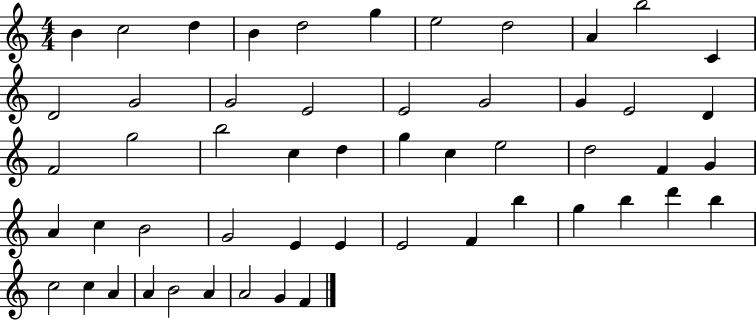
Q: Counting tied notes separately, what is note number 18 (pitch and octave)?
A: G4